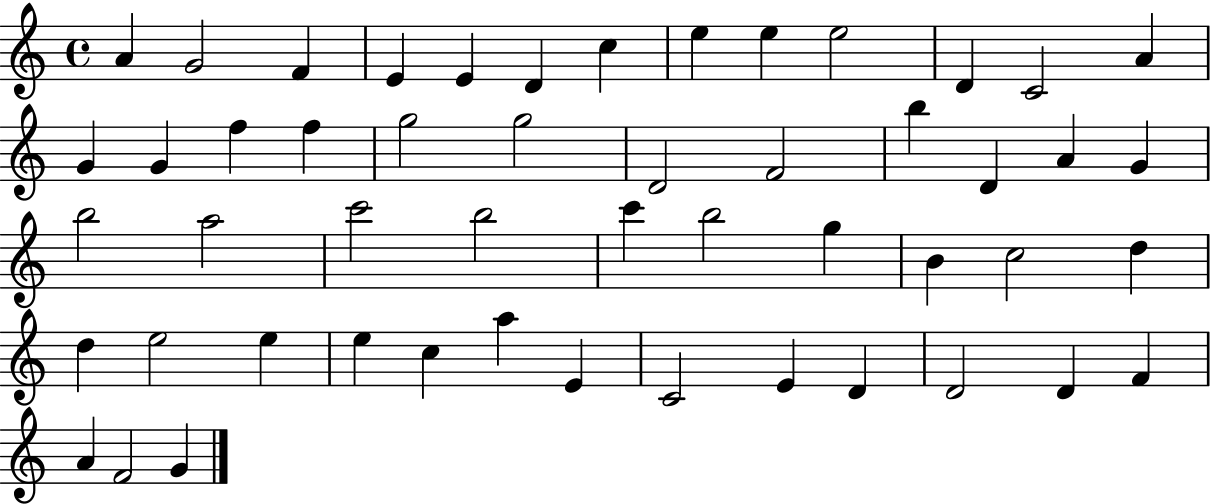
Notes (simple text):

A4/q G4/h F4/q E4/q E4/q D4/q C5/q E5/q E5/q E5/h D4/q C4/h A4/q G4/q G4/q F5/q F5/q G5/h G5/h D4/h F4/h B5/q D4/q A4/q G4/q B5/h A5/h C6/h B5/h C6/q B5/h G5/q B4/q C5/h D5/q D5/q E5/h E5/q E5/q C5/q A5/q E4/q C4/h E4/q D4/q D4/h D4/q F4/q A4/q F4/h G4/q